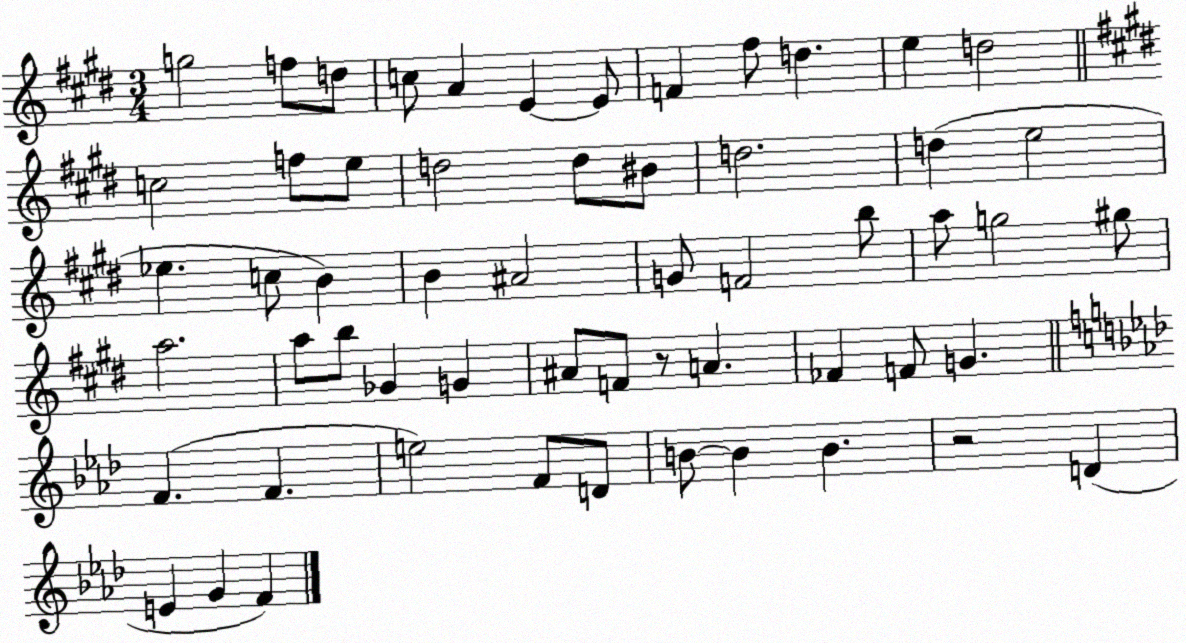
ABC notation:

X:1
T:
M:3/4
L:1/8
K:E
=g4 =f =d | =c A2 E2- E | =F2 ^f =d3 | e2 =d4 ||
K:E
=c4 =f e | =d4 =d ^B | =d6 | (=d2 e4 |
_e3 =c B2) | B2 ^A4 | =G =F4 b | a =g4 ^g |
a6 | a b _G2 =G2 | ^A =F z =A3 | _F2 =F =G3 ||
K:Fm
(F3 F3 | =e4) F =D | =B- =B2 =B3 | z4 (=D2 |
=E2 G2 F2) |]